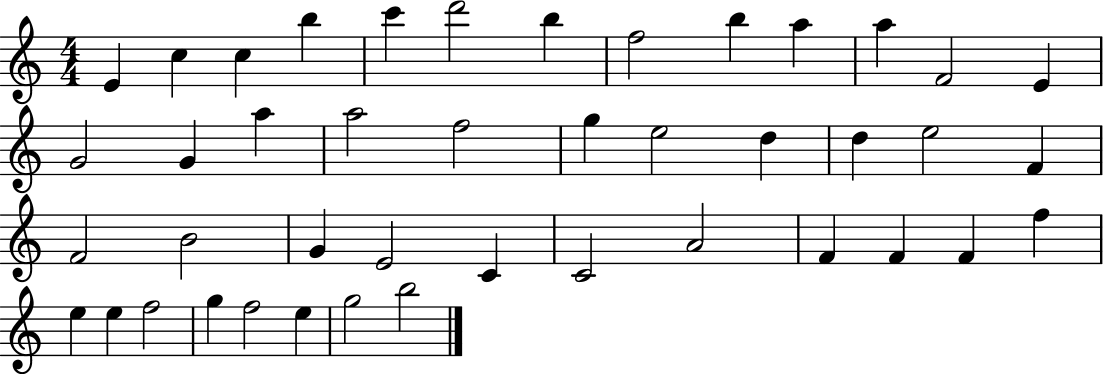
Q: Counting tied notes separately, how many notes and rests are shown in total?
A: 43